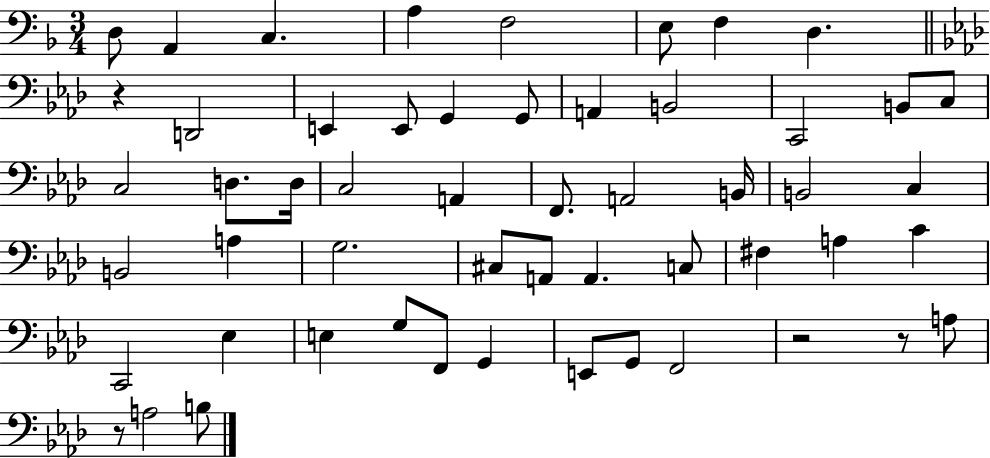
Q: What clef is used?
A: bass